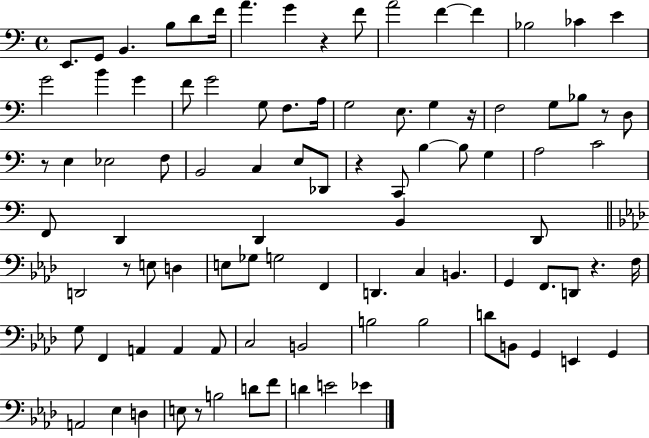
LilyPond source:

{
  \clef bass
  \time 4/4
  \defaultTimeSignature
  \key c \major
  e,8. g,8 b,4. b8 d'8 f'16 | a'4. g'4 r4 f'8 | a'2 f'4~ f'4 | bes2 ces'4 e'4 | \break g'2 b'4 g'4 | f'8 g'2 g8 f8. a16 | g2 e8. g4 r16 | f2 g8 bes8 r8 d8 | \break r8 e4 ees2 f8 | b,2 c4 e8 des,8 | r4 c,8 b4~ b8 g4 | a2 c'2 | \break f,8 d,4 d,4 b,4 d,8 | \bar "||" \break \key aes \major d,2 r8 e8 d4 | e8 ges8 g2 f,4 | d,4. c4 b,4. | g,4 f,8. d,8 r4. f16 | \break g8 f,4 a,4 a,4 a,8 | c2 b,2 | b2 b2 | d'8 b,8 g,4 e,4 g,4 | \break a,2 ees4 d4 | e8 r8 b2 d'8 f'8 | d'4 e'2 ees'4 | \bar "|."
}